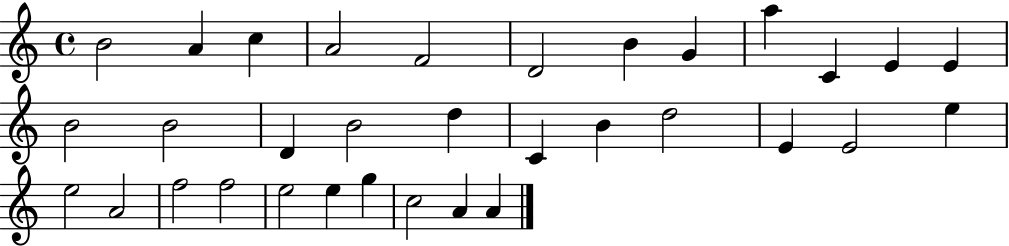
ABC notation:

X:1
T:
M:C
L:1/8
K:C
B4 A2 c2 | A4 F4 | D4 B2 G2 | a2 C2 E2 E2 |
B4 B4 | D2 B4 d2 | C2 B2 d4 | E2 E4 e2 |
e4 A4 | f4 f4 | e4 e2 g2 | c4 A2 A2 |]